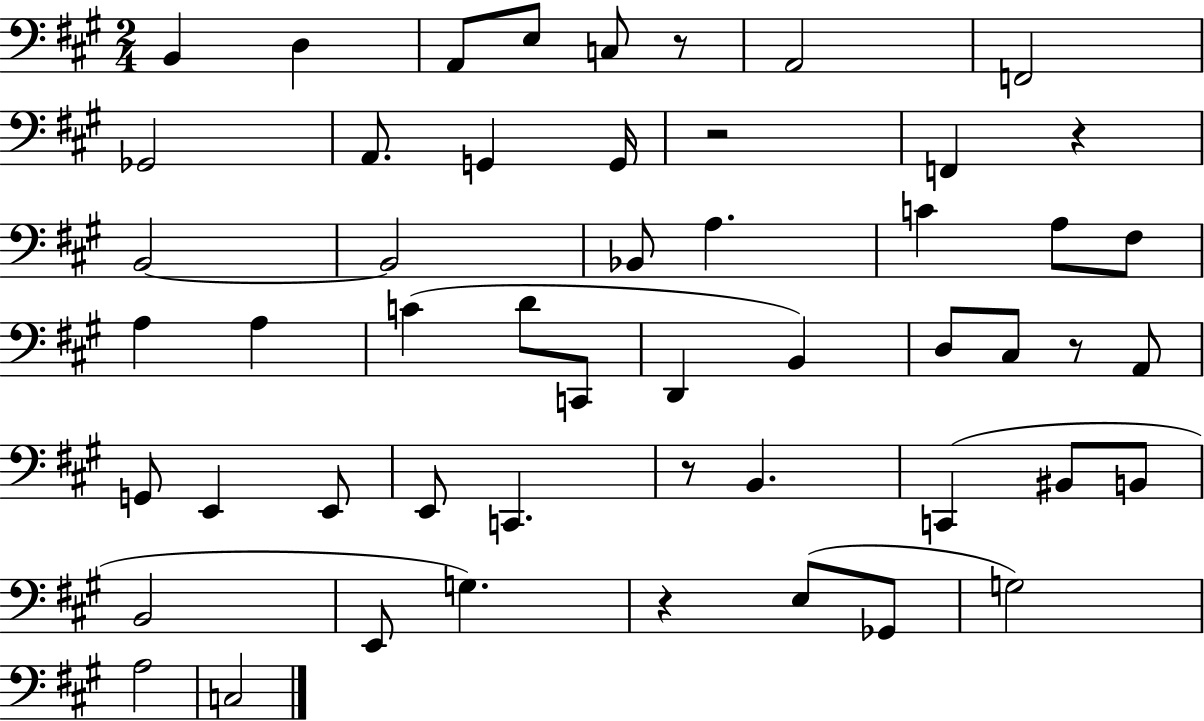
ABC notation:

X:1
T:
M:2/4
L:1/8
K:A clef=bass
B,,2 D,2 | A,, E, =C, z | A,,4 | =F,,4 |
_G,,4 | A,,3/2 =G,,2 =G,,/2 | z4 | =F,,2 z2 |
B,,4- | B,,4 | _B,, A,3 | =C2 A, F, |
A,2 A,2 | (=C2 D =C,, | D,,2 B,,2) | D, C, z A,, |
=G,, E,,2 E,, | E,, =C,,3 | z B,,3 | (=C,,2 ^B,, =B,, |
B,,4 | E,, =G,3) | z2 (E, _G,, | =G,4) |
A,4 | =C,4 |]